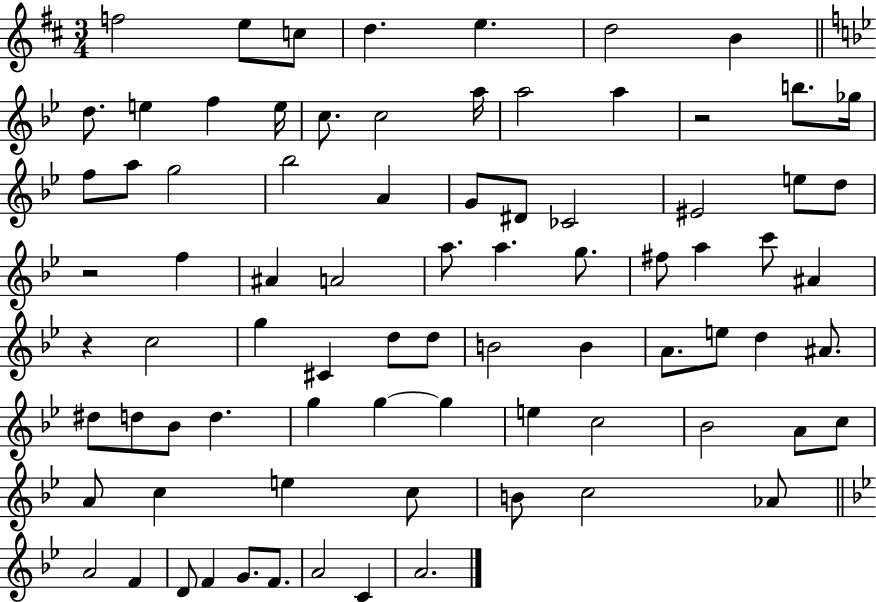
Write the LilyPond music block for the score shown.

{
  \clef treble
  \numericTimeSignature
  \time 3/4
  \key d \major
  f''2 e''8 c''8 | d''4. e''4. | d''2 b'4 | \bar "||" \break \key bes \major d''8. e''4 f''4 e''16 | c''8. c''2 a''16 | a''2 a''4 | r2 b''8. ges''16 | \break f''8 a''8 g''2 | bes''2 a'4 | g'8 dis'8 ces'2 | eis'2 e''8 d''8 | \break r2 f''4 | ais'4 a'2 | a''8. a''4. g''8. | fis''8 a''4 c'''8 ais'4 | \break r4 c''2 | g''4 cis'4 d''8 d''8 | b'2 b'4 | a'8. e''8 d''4 ais'8. | \break dis''8 d''8 bes'8 d''4. | g''4 g''4~ g''4 | e''4 c''2 | bes'2 a'8 c''8 | \break a'8 c''4 e''4 c''8 | b'8 c''2 aes'8 | \bar "||" \break \key g \minor a'2 f'4 | d'8 f'4 g'8. f'8. | a'2 c'4 | a'2. | \break \bar "|."
}